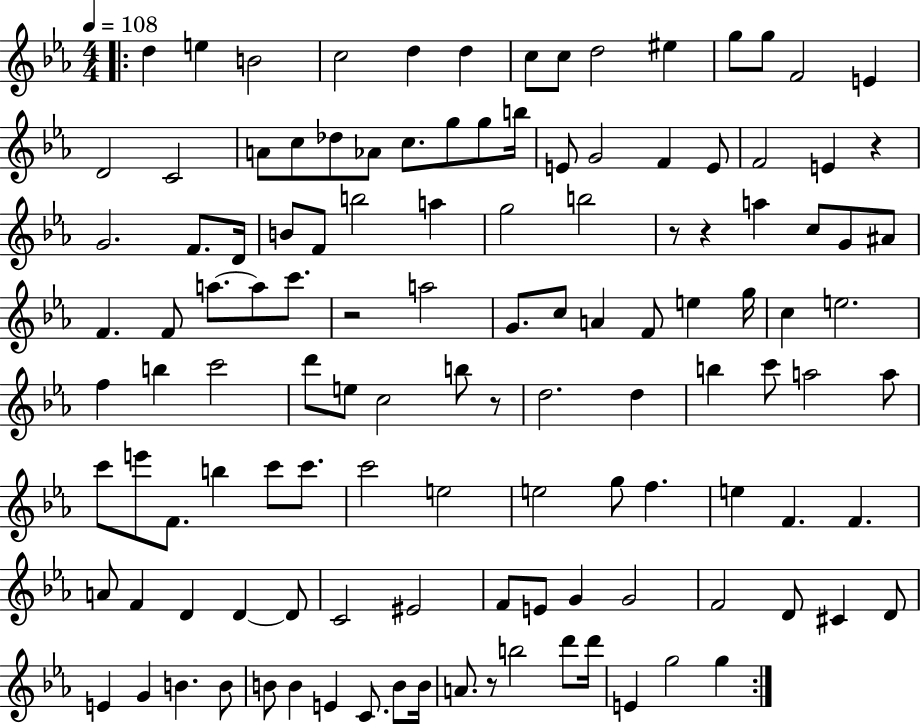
D5/q E5/q B4/h C5/h D5/q D5/q C5/e C5/e D5/h E#5/q G5/e G5/e F4/h E4/q D4/h C4/h A4/e C5/e Db5/e Ab4/e C5/e. G5/e G5/e B5/s E4/e G4/h F4/q E4/e F4/h E4/q R/q G4/h. F4/e. D4/s B4/e F4/e B5/h A5/q G5/h B5/h R/e R/q A5/q C5/e G4/e A#4/e F4/q. F4/e A5/e. A5/e C6/e. R/h A5/h G4/e. C5/e A4/q F4/e E5/q G5/s C5/q E5/h. F5/q B5/q C6/h D6/e E5/e C5/h B5/e R/e D5/h. D5/q B5/q C6/e A5/h A5/e C6/e E6/e F4/e. B5/q C6/e C6/e. C6/h E5/h E5/h G5/e F5/q. E5/q F4/q. F4/q. A4/e F4/q D4/q D4/q D4/e C4/h E#4/h F4/e E4/e G4/q G4/h F4/h D4/e C#4/q D4/e E4/q G4/q B4/q. B4/e B4/e B4/q E4/q C4/e. B4/e B4/s A4/e. R/e B5/h D6/e D6/s E4/q G5/h G5/q